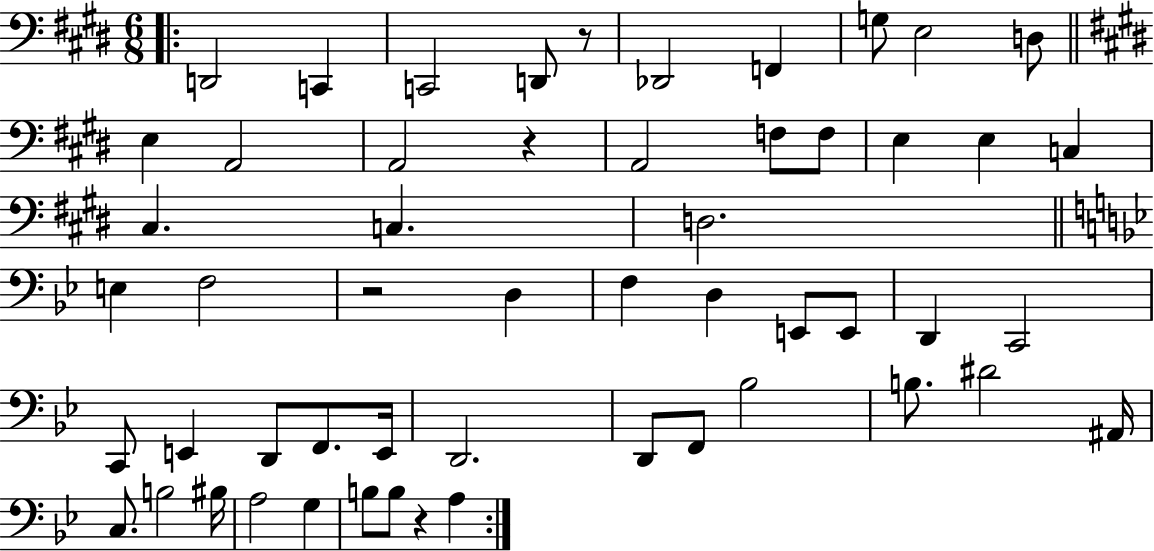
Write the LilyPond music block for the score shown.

{
  \clef bass
  \numericTimeSignature
  \time 6/8
  \key e \major
  \repeat volta 2 { \bar ".|:" d,2 c,4 | c,2 d,8 r8 | des,2 f,4 | g8 e2 d8 | \break \bar "||" \break \key e \major e4 a,2 | a,2 r4 | a,2 f8 f8 | e4 e4 c4 | \break cis4. c4. | d2. | \bar "||" \break \key bes \major e4 f2 | r2 d4 | f4 d4 e,8 e,8 | d,4 c,2 | \break c,8 e,4 d,8 f,8. e,16 | d,2. | d,8 f,8 bes2 | b8. dis'2 ais,16 | \break c8. b2 bis16 | a2 g4 | b8 b8 r4 a4 | }
}